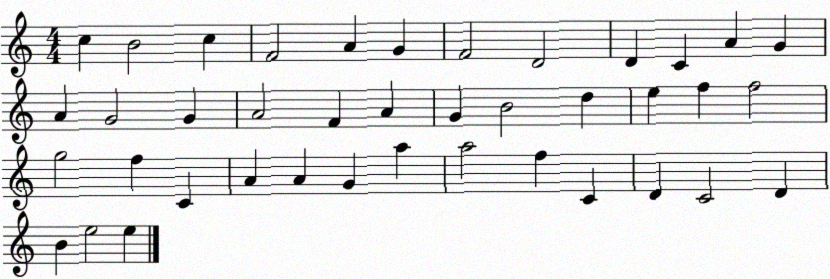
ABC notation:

X:1
T:
M:4/4
L:1/8
K:C
c2 B4 c2 | F4 A2 G2 | F4 D4 | D2 C2 A2 G2 |
A2 G4 G2 | A4 F2 A2 | G2 B4 d2 | e2 f2 f4 |
g4 f2 C2 | A2 A2 G2 a2 | a4 f2 C2 | D2 C4 D2 |
B2 e4 e2 |]